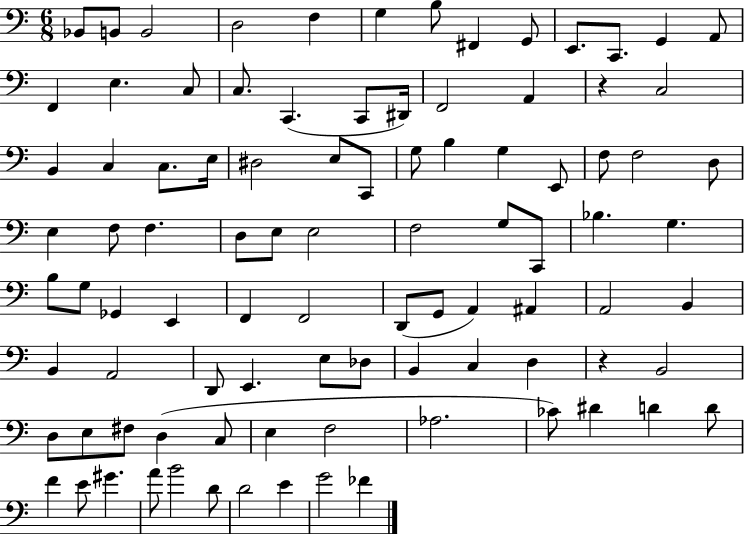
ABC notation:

X:1
T:
M:6/8
L:1/8
K:C clef=bass
_B,, =B,, =B,,4 | D,4 F,2 | G,2 B, ^F,,2 G,, | E,,3/2 C,,3/2 G,,2 A,, |
F,,2 E,3 C, | C,3/2 (C,,3 C,, ^D,,/2) | F,,4 A,,2 | z2 C,4 |
B,,2 C,2 C,3/2 E,/2 | ^D,4 E, C,, | G, B,2 G,2 E,, | F, F,4 D, |
E,2 F, F,3 | D, E, E,4 | F,4 G, C,, | _B,3 G,3 |
B, G, _G,,2 E,,2 | F,,2 F,,4 | (D,, G,, A,,2) ^A,,2 | A,,4 B,,2 |
B,,2 A,,4 | D,, E,,3 E, _D, | B,,2 C,2 D,2 | z2 B,,4 |
D, E, ^F, (D,2 C, | E,2 F,4 | _A,6 | _C) ^D2 =D2 =D |
F2 E ^G3 | A B4 D | D4 E2 | G4 _F2 |]